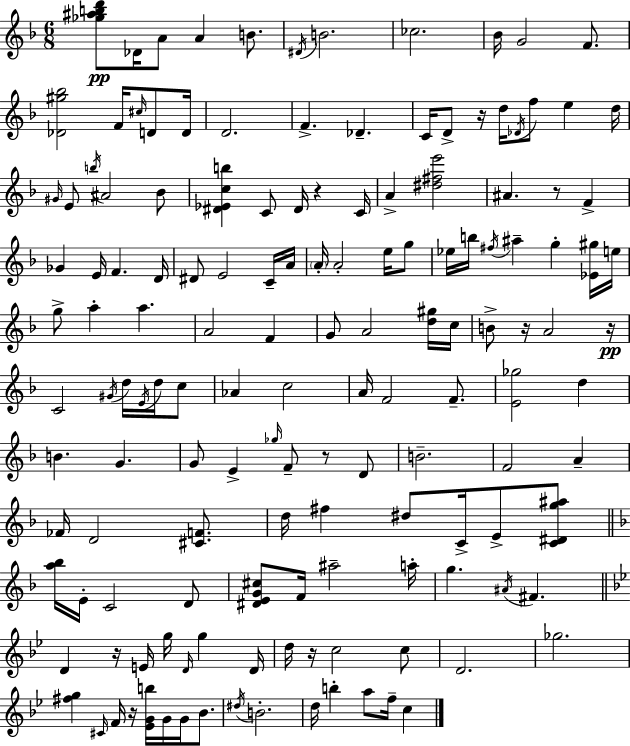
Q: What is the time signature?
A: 6/8